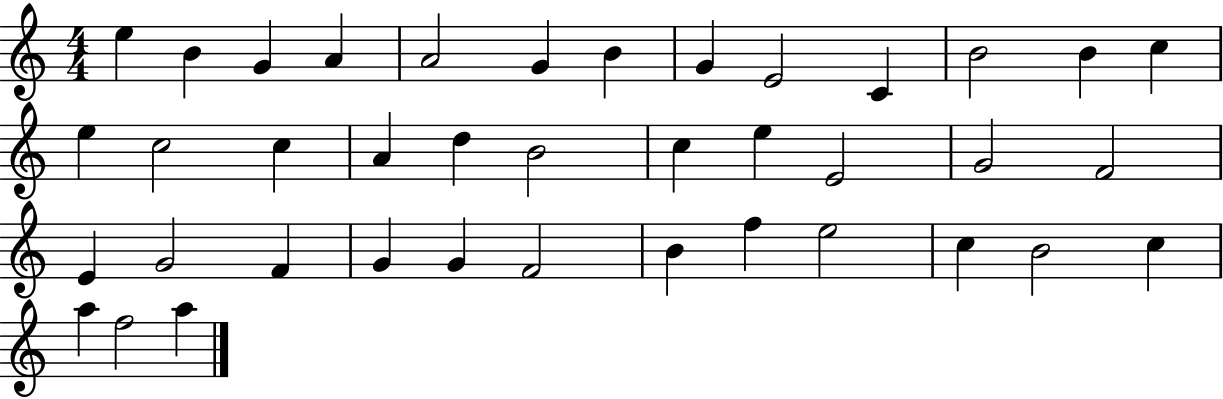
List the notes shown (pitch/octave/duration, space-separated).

E5/q B4/q G4/q A4/q A4/h G4/q B4/q G4/q E4/h C4/q B4/h B4/q C5/q E5/q C5/h C5/q A4/q D5/q B4/h C5/q E5/q E4/h G4/h F4/h E4/q G4/h F4/q G4/q G4/q F4/h B4/q F5/q E5/h C5/q B4/h C5/q A5/q F5/h A5/q